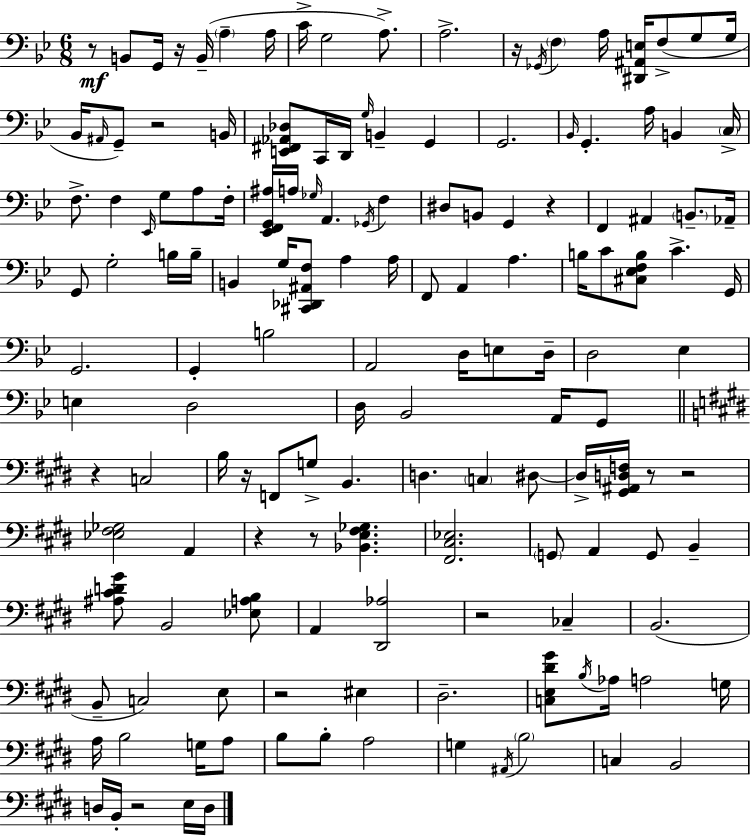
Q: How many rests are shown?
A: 14